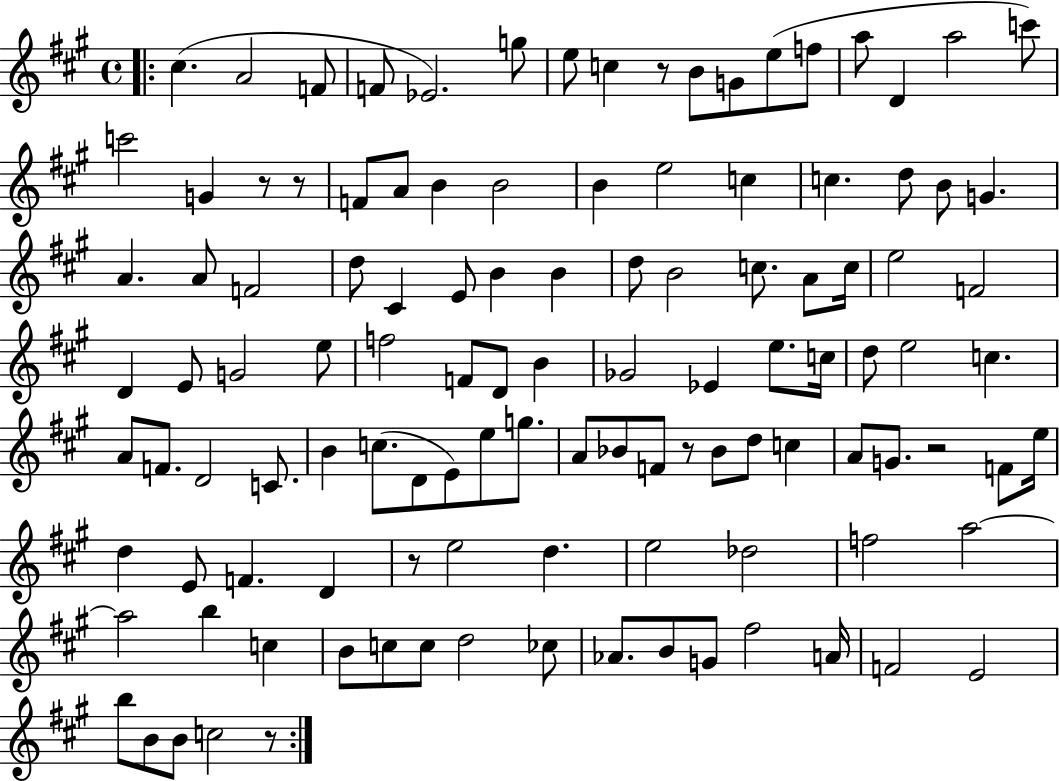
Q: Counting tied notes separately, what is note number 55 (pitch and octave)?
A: E5